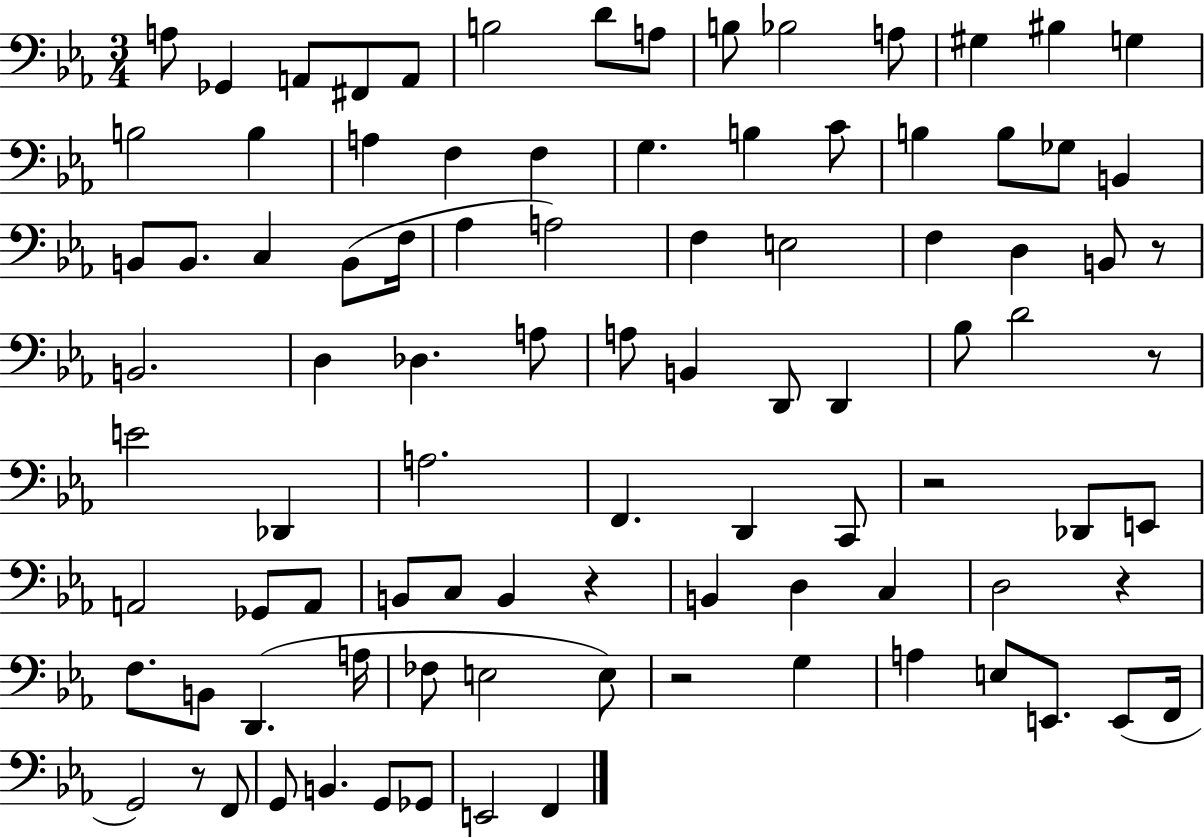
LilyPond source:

{
  \clef bass
  \numericTimeSignature
  \time 3/4
  \key ees \major
  a8 ges,4 a,8 fis,8 a,8 | b2 d'8 a8 | b8 bes2 a8 | gis4 bis4 g4 | \break b2 b4 | a4 f4 f4 | g4. b4 c'8 | b4 b8 ges8 b,4 | \break b,8 b,8. c4 b,8( f16 | aes4 a2) | f4 e2 | f4 d4 b,8 r8 | \break b,2. | d4 des4. a8 | a8 b,4 d,8 d,4 | bes8 d'2 r8 | \break e'2 des,4 | a2. | f,4. d,4 c,8 | r2 des,8 e,8 | \break a,2 ges,8 a,8 | b,8 c8 b,4 r4 | b,4 d4 c4 | d2 r4 | \break f8. b,8 d,4.( a16 | fes8 e2 e8) | r2 g4 | a4 e8 e,8. e,8( f,16 | \break g,2) r8 f,8 | g,8 b,4. g,8 ges,8 | e,2 f,4 | \bar "|."
}